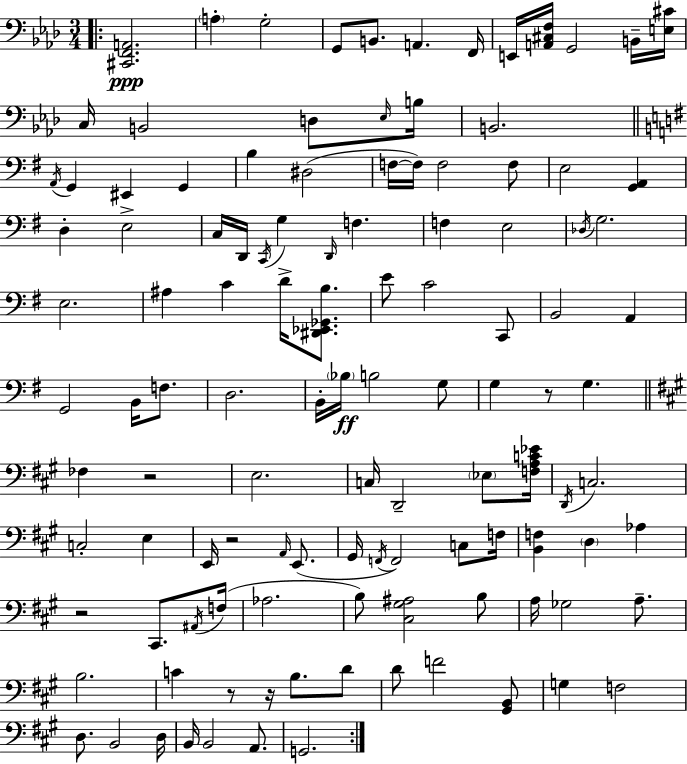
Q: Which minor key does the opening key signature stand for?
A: F minor